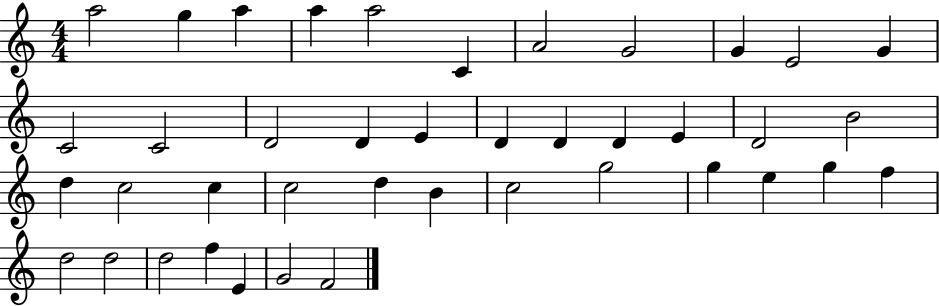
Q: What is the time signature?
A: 4/4